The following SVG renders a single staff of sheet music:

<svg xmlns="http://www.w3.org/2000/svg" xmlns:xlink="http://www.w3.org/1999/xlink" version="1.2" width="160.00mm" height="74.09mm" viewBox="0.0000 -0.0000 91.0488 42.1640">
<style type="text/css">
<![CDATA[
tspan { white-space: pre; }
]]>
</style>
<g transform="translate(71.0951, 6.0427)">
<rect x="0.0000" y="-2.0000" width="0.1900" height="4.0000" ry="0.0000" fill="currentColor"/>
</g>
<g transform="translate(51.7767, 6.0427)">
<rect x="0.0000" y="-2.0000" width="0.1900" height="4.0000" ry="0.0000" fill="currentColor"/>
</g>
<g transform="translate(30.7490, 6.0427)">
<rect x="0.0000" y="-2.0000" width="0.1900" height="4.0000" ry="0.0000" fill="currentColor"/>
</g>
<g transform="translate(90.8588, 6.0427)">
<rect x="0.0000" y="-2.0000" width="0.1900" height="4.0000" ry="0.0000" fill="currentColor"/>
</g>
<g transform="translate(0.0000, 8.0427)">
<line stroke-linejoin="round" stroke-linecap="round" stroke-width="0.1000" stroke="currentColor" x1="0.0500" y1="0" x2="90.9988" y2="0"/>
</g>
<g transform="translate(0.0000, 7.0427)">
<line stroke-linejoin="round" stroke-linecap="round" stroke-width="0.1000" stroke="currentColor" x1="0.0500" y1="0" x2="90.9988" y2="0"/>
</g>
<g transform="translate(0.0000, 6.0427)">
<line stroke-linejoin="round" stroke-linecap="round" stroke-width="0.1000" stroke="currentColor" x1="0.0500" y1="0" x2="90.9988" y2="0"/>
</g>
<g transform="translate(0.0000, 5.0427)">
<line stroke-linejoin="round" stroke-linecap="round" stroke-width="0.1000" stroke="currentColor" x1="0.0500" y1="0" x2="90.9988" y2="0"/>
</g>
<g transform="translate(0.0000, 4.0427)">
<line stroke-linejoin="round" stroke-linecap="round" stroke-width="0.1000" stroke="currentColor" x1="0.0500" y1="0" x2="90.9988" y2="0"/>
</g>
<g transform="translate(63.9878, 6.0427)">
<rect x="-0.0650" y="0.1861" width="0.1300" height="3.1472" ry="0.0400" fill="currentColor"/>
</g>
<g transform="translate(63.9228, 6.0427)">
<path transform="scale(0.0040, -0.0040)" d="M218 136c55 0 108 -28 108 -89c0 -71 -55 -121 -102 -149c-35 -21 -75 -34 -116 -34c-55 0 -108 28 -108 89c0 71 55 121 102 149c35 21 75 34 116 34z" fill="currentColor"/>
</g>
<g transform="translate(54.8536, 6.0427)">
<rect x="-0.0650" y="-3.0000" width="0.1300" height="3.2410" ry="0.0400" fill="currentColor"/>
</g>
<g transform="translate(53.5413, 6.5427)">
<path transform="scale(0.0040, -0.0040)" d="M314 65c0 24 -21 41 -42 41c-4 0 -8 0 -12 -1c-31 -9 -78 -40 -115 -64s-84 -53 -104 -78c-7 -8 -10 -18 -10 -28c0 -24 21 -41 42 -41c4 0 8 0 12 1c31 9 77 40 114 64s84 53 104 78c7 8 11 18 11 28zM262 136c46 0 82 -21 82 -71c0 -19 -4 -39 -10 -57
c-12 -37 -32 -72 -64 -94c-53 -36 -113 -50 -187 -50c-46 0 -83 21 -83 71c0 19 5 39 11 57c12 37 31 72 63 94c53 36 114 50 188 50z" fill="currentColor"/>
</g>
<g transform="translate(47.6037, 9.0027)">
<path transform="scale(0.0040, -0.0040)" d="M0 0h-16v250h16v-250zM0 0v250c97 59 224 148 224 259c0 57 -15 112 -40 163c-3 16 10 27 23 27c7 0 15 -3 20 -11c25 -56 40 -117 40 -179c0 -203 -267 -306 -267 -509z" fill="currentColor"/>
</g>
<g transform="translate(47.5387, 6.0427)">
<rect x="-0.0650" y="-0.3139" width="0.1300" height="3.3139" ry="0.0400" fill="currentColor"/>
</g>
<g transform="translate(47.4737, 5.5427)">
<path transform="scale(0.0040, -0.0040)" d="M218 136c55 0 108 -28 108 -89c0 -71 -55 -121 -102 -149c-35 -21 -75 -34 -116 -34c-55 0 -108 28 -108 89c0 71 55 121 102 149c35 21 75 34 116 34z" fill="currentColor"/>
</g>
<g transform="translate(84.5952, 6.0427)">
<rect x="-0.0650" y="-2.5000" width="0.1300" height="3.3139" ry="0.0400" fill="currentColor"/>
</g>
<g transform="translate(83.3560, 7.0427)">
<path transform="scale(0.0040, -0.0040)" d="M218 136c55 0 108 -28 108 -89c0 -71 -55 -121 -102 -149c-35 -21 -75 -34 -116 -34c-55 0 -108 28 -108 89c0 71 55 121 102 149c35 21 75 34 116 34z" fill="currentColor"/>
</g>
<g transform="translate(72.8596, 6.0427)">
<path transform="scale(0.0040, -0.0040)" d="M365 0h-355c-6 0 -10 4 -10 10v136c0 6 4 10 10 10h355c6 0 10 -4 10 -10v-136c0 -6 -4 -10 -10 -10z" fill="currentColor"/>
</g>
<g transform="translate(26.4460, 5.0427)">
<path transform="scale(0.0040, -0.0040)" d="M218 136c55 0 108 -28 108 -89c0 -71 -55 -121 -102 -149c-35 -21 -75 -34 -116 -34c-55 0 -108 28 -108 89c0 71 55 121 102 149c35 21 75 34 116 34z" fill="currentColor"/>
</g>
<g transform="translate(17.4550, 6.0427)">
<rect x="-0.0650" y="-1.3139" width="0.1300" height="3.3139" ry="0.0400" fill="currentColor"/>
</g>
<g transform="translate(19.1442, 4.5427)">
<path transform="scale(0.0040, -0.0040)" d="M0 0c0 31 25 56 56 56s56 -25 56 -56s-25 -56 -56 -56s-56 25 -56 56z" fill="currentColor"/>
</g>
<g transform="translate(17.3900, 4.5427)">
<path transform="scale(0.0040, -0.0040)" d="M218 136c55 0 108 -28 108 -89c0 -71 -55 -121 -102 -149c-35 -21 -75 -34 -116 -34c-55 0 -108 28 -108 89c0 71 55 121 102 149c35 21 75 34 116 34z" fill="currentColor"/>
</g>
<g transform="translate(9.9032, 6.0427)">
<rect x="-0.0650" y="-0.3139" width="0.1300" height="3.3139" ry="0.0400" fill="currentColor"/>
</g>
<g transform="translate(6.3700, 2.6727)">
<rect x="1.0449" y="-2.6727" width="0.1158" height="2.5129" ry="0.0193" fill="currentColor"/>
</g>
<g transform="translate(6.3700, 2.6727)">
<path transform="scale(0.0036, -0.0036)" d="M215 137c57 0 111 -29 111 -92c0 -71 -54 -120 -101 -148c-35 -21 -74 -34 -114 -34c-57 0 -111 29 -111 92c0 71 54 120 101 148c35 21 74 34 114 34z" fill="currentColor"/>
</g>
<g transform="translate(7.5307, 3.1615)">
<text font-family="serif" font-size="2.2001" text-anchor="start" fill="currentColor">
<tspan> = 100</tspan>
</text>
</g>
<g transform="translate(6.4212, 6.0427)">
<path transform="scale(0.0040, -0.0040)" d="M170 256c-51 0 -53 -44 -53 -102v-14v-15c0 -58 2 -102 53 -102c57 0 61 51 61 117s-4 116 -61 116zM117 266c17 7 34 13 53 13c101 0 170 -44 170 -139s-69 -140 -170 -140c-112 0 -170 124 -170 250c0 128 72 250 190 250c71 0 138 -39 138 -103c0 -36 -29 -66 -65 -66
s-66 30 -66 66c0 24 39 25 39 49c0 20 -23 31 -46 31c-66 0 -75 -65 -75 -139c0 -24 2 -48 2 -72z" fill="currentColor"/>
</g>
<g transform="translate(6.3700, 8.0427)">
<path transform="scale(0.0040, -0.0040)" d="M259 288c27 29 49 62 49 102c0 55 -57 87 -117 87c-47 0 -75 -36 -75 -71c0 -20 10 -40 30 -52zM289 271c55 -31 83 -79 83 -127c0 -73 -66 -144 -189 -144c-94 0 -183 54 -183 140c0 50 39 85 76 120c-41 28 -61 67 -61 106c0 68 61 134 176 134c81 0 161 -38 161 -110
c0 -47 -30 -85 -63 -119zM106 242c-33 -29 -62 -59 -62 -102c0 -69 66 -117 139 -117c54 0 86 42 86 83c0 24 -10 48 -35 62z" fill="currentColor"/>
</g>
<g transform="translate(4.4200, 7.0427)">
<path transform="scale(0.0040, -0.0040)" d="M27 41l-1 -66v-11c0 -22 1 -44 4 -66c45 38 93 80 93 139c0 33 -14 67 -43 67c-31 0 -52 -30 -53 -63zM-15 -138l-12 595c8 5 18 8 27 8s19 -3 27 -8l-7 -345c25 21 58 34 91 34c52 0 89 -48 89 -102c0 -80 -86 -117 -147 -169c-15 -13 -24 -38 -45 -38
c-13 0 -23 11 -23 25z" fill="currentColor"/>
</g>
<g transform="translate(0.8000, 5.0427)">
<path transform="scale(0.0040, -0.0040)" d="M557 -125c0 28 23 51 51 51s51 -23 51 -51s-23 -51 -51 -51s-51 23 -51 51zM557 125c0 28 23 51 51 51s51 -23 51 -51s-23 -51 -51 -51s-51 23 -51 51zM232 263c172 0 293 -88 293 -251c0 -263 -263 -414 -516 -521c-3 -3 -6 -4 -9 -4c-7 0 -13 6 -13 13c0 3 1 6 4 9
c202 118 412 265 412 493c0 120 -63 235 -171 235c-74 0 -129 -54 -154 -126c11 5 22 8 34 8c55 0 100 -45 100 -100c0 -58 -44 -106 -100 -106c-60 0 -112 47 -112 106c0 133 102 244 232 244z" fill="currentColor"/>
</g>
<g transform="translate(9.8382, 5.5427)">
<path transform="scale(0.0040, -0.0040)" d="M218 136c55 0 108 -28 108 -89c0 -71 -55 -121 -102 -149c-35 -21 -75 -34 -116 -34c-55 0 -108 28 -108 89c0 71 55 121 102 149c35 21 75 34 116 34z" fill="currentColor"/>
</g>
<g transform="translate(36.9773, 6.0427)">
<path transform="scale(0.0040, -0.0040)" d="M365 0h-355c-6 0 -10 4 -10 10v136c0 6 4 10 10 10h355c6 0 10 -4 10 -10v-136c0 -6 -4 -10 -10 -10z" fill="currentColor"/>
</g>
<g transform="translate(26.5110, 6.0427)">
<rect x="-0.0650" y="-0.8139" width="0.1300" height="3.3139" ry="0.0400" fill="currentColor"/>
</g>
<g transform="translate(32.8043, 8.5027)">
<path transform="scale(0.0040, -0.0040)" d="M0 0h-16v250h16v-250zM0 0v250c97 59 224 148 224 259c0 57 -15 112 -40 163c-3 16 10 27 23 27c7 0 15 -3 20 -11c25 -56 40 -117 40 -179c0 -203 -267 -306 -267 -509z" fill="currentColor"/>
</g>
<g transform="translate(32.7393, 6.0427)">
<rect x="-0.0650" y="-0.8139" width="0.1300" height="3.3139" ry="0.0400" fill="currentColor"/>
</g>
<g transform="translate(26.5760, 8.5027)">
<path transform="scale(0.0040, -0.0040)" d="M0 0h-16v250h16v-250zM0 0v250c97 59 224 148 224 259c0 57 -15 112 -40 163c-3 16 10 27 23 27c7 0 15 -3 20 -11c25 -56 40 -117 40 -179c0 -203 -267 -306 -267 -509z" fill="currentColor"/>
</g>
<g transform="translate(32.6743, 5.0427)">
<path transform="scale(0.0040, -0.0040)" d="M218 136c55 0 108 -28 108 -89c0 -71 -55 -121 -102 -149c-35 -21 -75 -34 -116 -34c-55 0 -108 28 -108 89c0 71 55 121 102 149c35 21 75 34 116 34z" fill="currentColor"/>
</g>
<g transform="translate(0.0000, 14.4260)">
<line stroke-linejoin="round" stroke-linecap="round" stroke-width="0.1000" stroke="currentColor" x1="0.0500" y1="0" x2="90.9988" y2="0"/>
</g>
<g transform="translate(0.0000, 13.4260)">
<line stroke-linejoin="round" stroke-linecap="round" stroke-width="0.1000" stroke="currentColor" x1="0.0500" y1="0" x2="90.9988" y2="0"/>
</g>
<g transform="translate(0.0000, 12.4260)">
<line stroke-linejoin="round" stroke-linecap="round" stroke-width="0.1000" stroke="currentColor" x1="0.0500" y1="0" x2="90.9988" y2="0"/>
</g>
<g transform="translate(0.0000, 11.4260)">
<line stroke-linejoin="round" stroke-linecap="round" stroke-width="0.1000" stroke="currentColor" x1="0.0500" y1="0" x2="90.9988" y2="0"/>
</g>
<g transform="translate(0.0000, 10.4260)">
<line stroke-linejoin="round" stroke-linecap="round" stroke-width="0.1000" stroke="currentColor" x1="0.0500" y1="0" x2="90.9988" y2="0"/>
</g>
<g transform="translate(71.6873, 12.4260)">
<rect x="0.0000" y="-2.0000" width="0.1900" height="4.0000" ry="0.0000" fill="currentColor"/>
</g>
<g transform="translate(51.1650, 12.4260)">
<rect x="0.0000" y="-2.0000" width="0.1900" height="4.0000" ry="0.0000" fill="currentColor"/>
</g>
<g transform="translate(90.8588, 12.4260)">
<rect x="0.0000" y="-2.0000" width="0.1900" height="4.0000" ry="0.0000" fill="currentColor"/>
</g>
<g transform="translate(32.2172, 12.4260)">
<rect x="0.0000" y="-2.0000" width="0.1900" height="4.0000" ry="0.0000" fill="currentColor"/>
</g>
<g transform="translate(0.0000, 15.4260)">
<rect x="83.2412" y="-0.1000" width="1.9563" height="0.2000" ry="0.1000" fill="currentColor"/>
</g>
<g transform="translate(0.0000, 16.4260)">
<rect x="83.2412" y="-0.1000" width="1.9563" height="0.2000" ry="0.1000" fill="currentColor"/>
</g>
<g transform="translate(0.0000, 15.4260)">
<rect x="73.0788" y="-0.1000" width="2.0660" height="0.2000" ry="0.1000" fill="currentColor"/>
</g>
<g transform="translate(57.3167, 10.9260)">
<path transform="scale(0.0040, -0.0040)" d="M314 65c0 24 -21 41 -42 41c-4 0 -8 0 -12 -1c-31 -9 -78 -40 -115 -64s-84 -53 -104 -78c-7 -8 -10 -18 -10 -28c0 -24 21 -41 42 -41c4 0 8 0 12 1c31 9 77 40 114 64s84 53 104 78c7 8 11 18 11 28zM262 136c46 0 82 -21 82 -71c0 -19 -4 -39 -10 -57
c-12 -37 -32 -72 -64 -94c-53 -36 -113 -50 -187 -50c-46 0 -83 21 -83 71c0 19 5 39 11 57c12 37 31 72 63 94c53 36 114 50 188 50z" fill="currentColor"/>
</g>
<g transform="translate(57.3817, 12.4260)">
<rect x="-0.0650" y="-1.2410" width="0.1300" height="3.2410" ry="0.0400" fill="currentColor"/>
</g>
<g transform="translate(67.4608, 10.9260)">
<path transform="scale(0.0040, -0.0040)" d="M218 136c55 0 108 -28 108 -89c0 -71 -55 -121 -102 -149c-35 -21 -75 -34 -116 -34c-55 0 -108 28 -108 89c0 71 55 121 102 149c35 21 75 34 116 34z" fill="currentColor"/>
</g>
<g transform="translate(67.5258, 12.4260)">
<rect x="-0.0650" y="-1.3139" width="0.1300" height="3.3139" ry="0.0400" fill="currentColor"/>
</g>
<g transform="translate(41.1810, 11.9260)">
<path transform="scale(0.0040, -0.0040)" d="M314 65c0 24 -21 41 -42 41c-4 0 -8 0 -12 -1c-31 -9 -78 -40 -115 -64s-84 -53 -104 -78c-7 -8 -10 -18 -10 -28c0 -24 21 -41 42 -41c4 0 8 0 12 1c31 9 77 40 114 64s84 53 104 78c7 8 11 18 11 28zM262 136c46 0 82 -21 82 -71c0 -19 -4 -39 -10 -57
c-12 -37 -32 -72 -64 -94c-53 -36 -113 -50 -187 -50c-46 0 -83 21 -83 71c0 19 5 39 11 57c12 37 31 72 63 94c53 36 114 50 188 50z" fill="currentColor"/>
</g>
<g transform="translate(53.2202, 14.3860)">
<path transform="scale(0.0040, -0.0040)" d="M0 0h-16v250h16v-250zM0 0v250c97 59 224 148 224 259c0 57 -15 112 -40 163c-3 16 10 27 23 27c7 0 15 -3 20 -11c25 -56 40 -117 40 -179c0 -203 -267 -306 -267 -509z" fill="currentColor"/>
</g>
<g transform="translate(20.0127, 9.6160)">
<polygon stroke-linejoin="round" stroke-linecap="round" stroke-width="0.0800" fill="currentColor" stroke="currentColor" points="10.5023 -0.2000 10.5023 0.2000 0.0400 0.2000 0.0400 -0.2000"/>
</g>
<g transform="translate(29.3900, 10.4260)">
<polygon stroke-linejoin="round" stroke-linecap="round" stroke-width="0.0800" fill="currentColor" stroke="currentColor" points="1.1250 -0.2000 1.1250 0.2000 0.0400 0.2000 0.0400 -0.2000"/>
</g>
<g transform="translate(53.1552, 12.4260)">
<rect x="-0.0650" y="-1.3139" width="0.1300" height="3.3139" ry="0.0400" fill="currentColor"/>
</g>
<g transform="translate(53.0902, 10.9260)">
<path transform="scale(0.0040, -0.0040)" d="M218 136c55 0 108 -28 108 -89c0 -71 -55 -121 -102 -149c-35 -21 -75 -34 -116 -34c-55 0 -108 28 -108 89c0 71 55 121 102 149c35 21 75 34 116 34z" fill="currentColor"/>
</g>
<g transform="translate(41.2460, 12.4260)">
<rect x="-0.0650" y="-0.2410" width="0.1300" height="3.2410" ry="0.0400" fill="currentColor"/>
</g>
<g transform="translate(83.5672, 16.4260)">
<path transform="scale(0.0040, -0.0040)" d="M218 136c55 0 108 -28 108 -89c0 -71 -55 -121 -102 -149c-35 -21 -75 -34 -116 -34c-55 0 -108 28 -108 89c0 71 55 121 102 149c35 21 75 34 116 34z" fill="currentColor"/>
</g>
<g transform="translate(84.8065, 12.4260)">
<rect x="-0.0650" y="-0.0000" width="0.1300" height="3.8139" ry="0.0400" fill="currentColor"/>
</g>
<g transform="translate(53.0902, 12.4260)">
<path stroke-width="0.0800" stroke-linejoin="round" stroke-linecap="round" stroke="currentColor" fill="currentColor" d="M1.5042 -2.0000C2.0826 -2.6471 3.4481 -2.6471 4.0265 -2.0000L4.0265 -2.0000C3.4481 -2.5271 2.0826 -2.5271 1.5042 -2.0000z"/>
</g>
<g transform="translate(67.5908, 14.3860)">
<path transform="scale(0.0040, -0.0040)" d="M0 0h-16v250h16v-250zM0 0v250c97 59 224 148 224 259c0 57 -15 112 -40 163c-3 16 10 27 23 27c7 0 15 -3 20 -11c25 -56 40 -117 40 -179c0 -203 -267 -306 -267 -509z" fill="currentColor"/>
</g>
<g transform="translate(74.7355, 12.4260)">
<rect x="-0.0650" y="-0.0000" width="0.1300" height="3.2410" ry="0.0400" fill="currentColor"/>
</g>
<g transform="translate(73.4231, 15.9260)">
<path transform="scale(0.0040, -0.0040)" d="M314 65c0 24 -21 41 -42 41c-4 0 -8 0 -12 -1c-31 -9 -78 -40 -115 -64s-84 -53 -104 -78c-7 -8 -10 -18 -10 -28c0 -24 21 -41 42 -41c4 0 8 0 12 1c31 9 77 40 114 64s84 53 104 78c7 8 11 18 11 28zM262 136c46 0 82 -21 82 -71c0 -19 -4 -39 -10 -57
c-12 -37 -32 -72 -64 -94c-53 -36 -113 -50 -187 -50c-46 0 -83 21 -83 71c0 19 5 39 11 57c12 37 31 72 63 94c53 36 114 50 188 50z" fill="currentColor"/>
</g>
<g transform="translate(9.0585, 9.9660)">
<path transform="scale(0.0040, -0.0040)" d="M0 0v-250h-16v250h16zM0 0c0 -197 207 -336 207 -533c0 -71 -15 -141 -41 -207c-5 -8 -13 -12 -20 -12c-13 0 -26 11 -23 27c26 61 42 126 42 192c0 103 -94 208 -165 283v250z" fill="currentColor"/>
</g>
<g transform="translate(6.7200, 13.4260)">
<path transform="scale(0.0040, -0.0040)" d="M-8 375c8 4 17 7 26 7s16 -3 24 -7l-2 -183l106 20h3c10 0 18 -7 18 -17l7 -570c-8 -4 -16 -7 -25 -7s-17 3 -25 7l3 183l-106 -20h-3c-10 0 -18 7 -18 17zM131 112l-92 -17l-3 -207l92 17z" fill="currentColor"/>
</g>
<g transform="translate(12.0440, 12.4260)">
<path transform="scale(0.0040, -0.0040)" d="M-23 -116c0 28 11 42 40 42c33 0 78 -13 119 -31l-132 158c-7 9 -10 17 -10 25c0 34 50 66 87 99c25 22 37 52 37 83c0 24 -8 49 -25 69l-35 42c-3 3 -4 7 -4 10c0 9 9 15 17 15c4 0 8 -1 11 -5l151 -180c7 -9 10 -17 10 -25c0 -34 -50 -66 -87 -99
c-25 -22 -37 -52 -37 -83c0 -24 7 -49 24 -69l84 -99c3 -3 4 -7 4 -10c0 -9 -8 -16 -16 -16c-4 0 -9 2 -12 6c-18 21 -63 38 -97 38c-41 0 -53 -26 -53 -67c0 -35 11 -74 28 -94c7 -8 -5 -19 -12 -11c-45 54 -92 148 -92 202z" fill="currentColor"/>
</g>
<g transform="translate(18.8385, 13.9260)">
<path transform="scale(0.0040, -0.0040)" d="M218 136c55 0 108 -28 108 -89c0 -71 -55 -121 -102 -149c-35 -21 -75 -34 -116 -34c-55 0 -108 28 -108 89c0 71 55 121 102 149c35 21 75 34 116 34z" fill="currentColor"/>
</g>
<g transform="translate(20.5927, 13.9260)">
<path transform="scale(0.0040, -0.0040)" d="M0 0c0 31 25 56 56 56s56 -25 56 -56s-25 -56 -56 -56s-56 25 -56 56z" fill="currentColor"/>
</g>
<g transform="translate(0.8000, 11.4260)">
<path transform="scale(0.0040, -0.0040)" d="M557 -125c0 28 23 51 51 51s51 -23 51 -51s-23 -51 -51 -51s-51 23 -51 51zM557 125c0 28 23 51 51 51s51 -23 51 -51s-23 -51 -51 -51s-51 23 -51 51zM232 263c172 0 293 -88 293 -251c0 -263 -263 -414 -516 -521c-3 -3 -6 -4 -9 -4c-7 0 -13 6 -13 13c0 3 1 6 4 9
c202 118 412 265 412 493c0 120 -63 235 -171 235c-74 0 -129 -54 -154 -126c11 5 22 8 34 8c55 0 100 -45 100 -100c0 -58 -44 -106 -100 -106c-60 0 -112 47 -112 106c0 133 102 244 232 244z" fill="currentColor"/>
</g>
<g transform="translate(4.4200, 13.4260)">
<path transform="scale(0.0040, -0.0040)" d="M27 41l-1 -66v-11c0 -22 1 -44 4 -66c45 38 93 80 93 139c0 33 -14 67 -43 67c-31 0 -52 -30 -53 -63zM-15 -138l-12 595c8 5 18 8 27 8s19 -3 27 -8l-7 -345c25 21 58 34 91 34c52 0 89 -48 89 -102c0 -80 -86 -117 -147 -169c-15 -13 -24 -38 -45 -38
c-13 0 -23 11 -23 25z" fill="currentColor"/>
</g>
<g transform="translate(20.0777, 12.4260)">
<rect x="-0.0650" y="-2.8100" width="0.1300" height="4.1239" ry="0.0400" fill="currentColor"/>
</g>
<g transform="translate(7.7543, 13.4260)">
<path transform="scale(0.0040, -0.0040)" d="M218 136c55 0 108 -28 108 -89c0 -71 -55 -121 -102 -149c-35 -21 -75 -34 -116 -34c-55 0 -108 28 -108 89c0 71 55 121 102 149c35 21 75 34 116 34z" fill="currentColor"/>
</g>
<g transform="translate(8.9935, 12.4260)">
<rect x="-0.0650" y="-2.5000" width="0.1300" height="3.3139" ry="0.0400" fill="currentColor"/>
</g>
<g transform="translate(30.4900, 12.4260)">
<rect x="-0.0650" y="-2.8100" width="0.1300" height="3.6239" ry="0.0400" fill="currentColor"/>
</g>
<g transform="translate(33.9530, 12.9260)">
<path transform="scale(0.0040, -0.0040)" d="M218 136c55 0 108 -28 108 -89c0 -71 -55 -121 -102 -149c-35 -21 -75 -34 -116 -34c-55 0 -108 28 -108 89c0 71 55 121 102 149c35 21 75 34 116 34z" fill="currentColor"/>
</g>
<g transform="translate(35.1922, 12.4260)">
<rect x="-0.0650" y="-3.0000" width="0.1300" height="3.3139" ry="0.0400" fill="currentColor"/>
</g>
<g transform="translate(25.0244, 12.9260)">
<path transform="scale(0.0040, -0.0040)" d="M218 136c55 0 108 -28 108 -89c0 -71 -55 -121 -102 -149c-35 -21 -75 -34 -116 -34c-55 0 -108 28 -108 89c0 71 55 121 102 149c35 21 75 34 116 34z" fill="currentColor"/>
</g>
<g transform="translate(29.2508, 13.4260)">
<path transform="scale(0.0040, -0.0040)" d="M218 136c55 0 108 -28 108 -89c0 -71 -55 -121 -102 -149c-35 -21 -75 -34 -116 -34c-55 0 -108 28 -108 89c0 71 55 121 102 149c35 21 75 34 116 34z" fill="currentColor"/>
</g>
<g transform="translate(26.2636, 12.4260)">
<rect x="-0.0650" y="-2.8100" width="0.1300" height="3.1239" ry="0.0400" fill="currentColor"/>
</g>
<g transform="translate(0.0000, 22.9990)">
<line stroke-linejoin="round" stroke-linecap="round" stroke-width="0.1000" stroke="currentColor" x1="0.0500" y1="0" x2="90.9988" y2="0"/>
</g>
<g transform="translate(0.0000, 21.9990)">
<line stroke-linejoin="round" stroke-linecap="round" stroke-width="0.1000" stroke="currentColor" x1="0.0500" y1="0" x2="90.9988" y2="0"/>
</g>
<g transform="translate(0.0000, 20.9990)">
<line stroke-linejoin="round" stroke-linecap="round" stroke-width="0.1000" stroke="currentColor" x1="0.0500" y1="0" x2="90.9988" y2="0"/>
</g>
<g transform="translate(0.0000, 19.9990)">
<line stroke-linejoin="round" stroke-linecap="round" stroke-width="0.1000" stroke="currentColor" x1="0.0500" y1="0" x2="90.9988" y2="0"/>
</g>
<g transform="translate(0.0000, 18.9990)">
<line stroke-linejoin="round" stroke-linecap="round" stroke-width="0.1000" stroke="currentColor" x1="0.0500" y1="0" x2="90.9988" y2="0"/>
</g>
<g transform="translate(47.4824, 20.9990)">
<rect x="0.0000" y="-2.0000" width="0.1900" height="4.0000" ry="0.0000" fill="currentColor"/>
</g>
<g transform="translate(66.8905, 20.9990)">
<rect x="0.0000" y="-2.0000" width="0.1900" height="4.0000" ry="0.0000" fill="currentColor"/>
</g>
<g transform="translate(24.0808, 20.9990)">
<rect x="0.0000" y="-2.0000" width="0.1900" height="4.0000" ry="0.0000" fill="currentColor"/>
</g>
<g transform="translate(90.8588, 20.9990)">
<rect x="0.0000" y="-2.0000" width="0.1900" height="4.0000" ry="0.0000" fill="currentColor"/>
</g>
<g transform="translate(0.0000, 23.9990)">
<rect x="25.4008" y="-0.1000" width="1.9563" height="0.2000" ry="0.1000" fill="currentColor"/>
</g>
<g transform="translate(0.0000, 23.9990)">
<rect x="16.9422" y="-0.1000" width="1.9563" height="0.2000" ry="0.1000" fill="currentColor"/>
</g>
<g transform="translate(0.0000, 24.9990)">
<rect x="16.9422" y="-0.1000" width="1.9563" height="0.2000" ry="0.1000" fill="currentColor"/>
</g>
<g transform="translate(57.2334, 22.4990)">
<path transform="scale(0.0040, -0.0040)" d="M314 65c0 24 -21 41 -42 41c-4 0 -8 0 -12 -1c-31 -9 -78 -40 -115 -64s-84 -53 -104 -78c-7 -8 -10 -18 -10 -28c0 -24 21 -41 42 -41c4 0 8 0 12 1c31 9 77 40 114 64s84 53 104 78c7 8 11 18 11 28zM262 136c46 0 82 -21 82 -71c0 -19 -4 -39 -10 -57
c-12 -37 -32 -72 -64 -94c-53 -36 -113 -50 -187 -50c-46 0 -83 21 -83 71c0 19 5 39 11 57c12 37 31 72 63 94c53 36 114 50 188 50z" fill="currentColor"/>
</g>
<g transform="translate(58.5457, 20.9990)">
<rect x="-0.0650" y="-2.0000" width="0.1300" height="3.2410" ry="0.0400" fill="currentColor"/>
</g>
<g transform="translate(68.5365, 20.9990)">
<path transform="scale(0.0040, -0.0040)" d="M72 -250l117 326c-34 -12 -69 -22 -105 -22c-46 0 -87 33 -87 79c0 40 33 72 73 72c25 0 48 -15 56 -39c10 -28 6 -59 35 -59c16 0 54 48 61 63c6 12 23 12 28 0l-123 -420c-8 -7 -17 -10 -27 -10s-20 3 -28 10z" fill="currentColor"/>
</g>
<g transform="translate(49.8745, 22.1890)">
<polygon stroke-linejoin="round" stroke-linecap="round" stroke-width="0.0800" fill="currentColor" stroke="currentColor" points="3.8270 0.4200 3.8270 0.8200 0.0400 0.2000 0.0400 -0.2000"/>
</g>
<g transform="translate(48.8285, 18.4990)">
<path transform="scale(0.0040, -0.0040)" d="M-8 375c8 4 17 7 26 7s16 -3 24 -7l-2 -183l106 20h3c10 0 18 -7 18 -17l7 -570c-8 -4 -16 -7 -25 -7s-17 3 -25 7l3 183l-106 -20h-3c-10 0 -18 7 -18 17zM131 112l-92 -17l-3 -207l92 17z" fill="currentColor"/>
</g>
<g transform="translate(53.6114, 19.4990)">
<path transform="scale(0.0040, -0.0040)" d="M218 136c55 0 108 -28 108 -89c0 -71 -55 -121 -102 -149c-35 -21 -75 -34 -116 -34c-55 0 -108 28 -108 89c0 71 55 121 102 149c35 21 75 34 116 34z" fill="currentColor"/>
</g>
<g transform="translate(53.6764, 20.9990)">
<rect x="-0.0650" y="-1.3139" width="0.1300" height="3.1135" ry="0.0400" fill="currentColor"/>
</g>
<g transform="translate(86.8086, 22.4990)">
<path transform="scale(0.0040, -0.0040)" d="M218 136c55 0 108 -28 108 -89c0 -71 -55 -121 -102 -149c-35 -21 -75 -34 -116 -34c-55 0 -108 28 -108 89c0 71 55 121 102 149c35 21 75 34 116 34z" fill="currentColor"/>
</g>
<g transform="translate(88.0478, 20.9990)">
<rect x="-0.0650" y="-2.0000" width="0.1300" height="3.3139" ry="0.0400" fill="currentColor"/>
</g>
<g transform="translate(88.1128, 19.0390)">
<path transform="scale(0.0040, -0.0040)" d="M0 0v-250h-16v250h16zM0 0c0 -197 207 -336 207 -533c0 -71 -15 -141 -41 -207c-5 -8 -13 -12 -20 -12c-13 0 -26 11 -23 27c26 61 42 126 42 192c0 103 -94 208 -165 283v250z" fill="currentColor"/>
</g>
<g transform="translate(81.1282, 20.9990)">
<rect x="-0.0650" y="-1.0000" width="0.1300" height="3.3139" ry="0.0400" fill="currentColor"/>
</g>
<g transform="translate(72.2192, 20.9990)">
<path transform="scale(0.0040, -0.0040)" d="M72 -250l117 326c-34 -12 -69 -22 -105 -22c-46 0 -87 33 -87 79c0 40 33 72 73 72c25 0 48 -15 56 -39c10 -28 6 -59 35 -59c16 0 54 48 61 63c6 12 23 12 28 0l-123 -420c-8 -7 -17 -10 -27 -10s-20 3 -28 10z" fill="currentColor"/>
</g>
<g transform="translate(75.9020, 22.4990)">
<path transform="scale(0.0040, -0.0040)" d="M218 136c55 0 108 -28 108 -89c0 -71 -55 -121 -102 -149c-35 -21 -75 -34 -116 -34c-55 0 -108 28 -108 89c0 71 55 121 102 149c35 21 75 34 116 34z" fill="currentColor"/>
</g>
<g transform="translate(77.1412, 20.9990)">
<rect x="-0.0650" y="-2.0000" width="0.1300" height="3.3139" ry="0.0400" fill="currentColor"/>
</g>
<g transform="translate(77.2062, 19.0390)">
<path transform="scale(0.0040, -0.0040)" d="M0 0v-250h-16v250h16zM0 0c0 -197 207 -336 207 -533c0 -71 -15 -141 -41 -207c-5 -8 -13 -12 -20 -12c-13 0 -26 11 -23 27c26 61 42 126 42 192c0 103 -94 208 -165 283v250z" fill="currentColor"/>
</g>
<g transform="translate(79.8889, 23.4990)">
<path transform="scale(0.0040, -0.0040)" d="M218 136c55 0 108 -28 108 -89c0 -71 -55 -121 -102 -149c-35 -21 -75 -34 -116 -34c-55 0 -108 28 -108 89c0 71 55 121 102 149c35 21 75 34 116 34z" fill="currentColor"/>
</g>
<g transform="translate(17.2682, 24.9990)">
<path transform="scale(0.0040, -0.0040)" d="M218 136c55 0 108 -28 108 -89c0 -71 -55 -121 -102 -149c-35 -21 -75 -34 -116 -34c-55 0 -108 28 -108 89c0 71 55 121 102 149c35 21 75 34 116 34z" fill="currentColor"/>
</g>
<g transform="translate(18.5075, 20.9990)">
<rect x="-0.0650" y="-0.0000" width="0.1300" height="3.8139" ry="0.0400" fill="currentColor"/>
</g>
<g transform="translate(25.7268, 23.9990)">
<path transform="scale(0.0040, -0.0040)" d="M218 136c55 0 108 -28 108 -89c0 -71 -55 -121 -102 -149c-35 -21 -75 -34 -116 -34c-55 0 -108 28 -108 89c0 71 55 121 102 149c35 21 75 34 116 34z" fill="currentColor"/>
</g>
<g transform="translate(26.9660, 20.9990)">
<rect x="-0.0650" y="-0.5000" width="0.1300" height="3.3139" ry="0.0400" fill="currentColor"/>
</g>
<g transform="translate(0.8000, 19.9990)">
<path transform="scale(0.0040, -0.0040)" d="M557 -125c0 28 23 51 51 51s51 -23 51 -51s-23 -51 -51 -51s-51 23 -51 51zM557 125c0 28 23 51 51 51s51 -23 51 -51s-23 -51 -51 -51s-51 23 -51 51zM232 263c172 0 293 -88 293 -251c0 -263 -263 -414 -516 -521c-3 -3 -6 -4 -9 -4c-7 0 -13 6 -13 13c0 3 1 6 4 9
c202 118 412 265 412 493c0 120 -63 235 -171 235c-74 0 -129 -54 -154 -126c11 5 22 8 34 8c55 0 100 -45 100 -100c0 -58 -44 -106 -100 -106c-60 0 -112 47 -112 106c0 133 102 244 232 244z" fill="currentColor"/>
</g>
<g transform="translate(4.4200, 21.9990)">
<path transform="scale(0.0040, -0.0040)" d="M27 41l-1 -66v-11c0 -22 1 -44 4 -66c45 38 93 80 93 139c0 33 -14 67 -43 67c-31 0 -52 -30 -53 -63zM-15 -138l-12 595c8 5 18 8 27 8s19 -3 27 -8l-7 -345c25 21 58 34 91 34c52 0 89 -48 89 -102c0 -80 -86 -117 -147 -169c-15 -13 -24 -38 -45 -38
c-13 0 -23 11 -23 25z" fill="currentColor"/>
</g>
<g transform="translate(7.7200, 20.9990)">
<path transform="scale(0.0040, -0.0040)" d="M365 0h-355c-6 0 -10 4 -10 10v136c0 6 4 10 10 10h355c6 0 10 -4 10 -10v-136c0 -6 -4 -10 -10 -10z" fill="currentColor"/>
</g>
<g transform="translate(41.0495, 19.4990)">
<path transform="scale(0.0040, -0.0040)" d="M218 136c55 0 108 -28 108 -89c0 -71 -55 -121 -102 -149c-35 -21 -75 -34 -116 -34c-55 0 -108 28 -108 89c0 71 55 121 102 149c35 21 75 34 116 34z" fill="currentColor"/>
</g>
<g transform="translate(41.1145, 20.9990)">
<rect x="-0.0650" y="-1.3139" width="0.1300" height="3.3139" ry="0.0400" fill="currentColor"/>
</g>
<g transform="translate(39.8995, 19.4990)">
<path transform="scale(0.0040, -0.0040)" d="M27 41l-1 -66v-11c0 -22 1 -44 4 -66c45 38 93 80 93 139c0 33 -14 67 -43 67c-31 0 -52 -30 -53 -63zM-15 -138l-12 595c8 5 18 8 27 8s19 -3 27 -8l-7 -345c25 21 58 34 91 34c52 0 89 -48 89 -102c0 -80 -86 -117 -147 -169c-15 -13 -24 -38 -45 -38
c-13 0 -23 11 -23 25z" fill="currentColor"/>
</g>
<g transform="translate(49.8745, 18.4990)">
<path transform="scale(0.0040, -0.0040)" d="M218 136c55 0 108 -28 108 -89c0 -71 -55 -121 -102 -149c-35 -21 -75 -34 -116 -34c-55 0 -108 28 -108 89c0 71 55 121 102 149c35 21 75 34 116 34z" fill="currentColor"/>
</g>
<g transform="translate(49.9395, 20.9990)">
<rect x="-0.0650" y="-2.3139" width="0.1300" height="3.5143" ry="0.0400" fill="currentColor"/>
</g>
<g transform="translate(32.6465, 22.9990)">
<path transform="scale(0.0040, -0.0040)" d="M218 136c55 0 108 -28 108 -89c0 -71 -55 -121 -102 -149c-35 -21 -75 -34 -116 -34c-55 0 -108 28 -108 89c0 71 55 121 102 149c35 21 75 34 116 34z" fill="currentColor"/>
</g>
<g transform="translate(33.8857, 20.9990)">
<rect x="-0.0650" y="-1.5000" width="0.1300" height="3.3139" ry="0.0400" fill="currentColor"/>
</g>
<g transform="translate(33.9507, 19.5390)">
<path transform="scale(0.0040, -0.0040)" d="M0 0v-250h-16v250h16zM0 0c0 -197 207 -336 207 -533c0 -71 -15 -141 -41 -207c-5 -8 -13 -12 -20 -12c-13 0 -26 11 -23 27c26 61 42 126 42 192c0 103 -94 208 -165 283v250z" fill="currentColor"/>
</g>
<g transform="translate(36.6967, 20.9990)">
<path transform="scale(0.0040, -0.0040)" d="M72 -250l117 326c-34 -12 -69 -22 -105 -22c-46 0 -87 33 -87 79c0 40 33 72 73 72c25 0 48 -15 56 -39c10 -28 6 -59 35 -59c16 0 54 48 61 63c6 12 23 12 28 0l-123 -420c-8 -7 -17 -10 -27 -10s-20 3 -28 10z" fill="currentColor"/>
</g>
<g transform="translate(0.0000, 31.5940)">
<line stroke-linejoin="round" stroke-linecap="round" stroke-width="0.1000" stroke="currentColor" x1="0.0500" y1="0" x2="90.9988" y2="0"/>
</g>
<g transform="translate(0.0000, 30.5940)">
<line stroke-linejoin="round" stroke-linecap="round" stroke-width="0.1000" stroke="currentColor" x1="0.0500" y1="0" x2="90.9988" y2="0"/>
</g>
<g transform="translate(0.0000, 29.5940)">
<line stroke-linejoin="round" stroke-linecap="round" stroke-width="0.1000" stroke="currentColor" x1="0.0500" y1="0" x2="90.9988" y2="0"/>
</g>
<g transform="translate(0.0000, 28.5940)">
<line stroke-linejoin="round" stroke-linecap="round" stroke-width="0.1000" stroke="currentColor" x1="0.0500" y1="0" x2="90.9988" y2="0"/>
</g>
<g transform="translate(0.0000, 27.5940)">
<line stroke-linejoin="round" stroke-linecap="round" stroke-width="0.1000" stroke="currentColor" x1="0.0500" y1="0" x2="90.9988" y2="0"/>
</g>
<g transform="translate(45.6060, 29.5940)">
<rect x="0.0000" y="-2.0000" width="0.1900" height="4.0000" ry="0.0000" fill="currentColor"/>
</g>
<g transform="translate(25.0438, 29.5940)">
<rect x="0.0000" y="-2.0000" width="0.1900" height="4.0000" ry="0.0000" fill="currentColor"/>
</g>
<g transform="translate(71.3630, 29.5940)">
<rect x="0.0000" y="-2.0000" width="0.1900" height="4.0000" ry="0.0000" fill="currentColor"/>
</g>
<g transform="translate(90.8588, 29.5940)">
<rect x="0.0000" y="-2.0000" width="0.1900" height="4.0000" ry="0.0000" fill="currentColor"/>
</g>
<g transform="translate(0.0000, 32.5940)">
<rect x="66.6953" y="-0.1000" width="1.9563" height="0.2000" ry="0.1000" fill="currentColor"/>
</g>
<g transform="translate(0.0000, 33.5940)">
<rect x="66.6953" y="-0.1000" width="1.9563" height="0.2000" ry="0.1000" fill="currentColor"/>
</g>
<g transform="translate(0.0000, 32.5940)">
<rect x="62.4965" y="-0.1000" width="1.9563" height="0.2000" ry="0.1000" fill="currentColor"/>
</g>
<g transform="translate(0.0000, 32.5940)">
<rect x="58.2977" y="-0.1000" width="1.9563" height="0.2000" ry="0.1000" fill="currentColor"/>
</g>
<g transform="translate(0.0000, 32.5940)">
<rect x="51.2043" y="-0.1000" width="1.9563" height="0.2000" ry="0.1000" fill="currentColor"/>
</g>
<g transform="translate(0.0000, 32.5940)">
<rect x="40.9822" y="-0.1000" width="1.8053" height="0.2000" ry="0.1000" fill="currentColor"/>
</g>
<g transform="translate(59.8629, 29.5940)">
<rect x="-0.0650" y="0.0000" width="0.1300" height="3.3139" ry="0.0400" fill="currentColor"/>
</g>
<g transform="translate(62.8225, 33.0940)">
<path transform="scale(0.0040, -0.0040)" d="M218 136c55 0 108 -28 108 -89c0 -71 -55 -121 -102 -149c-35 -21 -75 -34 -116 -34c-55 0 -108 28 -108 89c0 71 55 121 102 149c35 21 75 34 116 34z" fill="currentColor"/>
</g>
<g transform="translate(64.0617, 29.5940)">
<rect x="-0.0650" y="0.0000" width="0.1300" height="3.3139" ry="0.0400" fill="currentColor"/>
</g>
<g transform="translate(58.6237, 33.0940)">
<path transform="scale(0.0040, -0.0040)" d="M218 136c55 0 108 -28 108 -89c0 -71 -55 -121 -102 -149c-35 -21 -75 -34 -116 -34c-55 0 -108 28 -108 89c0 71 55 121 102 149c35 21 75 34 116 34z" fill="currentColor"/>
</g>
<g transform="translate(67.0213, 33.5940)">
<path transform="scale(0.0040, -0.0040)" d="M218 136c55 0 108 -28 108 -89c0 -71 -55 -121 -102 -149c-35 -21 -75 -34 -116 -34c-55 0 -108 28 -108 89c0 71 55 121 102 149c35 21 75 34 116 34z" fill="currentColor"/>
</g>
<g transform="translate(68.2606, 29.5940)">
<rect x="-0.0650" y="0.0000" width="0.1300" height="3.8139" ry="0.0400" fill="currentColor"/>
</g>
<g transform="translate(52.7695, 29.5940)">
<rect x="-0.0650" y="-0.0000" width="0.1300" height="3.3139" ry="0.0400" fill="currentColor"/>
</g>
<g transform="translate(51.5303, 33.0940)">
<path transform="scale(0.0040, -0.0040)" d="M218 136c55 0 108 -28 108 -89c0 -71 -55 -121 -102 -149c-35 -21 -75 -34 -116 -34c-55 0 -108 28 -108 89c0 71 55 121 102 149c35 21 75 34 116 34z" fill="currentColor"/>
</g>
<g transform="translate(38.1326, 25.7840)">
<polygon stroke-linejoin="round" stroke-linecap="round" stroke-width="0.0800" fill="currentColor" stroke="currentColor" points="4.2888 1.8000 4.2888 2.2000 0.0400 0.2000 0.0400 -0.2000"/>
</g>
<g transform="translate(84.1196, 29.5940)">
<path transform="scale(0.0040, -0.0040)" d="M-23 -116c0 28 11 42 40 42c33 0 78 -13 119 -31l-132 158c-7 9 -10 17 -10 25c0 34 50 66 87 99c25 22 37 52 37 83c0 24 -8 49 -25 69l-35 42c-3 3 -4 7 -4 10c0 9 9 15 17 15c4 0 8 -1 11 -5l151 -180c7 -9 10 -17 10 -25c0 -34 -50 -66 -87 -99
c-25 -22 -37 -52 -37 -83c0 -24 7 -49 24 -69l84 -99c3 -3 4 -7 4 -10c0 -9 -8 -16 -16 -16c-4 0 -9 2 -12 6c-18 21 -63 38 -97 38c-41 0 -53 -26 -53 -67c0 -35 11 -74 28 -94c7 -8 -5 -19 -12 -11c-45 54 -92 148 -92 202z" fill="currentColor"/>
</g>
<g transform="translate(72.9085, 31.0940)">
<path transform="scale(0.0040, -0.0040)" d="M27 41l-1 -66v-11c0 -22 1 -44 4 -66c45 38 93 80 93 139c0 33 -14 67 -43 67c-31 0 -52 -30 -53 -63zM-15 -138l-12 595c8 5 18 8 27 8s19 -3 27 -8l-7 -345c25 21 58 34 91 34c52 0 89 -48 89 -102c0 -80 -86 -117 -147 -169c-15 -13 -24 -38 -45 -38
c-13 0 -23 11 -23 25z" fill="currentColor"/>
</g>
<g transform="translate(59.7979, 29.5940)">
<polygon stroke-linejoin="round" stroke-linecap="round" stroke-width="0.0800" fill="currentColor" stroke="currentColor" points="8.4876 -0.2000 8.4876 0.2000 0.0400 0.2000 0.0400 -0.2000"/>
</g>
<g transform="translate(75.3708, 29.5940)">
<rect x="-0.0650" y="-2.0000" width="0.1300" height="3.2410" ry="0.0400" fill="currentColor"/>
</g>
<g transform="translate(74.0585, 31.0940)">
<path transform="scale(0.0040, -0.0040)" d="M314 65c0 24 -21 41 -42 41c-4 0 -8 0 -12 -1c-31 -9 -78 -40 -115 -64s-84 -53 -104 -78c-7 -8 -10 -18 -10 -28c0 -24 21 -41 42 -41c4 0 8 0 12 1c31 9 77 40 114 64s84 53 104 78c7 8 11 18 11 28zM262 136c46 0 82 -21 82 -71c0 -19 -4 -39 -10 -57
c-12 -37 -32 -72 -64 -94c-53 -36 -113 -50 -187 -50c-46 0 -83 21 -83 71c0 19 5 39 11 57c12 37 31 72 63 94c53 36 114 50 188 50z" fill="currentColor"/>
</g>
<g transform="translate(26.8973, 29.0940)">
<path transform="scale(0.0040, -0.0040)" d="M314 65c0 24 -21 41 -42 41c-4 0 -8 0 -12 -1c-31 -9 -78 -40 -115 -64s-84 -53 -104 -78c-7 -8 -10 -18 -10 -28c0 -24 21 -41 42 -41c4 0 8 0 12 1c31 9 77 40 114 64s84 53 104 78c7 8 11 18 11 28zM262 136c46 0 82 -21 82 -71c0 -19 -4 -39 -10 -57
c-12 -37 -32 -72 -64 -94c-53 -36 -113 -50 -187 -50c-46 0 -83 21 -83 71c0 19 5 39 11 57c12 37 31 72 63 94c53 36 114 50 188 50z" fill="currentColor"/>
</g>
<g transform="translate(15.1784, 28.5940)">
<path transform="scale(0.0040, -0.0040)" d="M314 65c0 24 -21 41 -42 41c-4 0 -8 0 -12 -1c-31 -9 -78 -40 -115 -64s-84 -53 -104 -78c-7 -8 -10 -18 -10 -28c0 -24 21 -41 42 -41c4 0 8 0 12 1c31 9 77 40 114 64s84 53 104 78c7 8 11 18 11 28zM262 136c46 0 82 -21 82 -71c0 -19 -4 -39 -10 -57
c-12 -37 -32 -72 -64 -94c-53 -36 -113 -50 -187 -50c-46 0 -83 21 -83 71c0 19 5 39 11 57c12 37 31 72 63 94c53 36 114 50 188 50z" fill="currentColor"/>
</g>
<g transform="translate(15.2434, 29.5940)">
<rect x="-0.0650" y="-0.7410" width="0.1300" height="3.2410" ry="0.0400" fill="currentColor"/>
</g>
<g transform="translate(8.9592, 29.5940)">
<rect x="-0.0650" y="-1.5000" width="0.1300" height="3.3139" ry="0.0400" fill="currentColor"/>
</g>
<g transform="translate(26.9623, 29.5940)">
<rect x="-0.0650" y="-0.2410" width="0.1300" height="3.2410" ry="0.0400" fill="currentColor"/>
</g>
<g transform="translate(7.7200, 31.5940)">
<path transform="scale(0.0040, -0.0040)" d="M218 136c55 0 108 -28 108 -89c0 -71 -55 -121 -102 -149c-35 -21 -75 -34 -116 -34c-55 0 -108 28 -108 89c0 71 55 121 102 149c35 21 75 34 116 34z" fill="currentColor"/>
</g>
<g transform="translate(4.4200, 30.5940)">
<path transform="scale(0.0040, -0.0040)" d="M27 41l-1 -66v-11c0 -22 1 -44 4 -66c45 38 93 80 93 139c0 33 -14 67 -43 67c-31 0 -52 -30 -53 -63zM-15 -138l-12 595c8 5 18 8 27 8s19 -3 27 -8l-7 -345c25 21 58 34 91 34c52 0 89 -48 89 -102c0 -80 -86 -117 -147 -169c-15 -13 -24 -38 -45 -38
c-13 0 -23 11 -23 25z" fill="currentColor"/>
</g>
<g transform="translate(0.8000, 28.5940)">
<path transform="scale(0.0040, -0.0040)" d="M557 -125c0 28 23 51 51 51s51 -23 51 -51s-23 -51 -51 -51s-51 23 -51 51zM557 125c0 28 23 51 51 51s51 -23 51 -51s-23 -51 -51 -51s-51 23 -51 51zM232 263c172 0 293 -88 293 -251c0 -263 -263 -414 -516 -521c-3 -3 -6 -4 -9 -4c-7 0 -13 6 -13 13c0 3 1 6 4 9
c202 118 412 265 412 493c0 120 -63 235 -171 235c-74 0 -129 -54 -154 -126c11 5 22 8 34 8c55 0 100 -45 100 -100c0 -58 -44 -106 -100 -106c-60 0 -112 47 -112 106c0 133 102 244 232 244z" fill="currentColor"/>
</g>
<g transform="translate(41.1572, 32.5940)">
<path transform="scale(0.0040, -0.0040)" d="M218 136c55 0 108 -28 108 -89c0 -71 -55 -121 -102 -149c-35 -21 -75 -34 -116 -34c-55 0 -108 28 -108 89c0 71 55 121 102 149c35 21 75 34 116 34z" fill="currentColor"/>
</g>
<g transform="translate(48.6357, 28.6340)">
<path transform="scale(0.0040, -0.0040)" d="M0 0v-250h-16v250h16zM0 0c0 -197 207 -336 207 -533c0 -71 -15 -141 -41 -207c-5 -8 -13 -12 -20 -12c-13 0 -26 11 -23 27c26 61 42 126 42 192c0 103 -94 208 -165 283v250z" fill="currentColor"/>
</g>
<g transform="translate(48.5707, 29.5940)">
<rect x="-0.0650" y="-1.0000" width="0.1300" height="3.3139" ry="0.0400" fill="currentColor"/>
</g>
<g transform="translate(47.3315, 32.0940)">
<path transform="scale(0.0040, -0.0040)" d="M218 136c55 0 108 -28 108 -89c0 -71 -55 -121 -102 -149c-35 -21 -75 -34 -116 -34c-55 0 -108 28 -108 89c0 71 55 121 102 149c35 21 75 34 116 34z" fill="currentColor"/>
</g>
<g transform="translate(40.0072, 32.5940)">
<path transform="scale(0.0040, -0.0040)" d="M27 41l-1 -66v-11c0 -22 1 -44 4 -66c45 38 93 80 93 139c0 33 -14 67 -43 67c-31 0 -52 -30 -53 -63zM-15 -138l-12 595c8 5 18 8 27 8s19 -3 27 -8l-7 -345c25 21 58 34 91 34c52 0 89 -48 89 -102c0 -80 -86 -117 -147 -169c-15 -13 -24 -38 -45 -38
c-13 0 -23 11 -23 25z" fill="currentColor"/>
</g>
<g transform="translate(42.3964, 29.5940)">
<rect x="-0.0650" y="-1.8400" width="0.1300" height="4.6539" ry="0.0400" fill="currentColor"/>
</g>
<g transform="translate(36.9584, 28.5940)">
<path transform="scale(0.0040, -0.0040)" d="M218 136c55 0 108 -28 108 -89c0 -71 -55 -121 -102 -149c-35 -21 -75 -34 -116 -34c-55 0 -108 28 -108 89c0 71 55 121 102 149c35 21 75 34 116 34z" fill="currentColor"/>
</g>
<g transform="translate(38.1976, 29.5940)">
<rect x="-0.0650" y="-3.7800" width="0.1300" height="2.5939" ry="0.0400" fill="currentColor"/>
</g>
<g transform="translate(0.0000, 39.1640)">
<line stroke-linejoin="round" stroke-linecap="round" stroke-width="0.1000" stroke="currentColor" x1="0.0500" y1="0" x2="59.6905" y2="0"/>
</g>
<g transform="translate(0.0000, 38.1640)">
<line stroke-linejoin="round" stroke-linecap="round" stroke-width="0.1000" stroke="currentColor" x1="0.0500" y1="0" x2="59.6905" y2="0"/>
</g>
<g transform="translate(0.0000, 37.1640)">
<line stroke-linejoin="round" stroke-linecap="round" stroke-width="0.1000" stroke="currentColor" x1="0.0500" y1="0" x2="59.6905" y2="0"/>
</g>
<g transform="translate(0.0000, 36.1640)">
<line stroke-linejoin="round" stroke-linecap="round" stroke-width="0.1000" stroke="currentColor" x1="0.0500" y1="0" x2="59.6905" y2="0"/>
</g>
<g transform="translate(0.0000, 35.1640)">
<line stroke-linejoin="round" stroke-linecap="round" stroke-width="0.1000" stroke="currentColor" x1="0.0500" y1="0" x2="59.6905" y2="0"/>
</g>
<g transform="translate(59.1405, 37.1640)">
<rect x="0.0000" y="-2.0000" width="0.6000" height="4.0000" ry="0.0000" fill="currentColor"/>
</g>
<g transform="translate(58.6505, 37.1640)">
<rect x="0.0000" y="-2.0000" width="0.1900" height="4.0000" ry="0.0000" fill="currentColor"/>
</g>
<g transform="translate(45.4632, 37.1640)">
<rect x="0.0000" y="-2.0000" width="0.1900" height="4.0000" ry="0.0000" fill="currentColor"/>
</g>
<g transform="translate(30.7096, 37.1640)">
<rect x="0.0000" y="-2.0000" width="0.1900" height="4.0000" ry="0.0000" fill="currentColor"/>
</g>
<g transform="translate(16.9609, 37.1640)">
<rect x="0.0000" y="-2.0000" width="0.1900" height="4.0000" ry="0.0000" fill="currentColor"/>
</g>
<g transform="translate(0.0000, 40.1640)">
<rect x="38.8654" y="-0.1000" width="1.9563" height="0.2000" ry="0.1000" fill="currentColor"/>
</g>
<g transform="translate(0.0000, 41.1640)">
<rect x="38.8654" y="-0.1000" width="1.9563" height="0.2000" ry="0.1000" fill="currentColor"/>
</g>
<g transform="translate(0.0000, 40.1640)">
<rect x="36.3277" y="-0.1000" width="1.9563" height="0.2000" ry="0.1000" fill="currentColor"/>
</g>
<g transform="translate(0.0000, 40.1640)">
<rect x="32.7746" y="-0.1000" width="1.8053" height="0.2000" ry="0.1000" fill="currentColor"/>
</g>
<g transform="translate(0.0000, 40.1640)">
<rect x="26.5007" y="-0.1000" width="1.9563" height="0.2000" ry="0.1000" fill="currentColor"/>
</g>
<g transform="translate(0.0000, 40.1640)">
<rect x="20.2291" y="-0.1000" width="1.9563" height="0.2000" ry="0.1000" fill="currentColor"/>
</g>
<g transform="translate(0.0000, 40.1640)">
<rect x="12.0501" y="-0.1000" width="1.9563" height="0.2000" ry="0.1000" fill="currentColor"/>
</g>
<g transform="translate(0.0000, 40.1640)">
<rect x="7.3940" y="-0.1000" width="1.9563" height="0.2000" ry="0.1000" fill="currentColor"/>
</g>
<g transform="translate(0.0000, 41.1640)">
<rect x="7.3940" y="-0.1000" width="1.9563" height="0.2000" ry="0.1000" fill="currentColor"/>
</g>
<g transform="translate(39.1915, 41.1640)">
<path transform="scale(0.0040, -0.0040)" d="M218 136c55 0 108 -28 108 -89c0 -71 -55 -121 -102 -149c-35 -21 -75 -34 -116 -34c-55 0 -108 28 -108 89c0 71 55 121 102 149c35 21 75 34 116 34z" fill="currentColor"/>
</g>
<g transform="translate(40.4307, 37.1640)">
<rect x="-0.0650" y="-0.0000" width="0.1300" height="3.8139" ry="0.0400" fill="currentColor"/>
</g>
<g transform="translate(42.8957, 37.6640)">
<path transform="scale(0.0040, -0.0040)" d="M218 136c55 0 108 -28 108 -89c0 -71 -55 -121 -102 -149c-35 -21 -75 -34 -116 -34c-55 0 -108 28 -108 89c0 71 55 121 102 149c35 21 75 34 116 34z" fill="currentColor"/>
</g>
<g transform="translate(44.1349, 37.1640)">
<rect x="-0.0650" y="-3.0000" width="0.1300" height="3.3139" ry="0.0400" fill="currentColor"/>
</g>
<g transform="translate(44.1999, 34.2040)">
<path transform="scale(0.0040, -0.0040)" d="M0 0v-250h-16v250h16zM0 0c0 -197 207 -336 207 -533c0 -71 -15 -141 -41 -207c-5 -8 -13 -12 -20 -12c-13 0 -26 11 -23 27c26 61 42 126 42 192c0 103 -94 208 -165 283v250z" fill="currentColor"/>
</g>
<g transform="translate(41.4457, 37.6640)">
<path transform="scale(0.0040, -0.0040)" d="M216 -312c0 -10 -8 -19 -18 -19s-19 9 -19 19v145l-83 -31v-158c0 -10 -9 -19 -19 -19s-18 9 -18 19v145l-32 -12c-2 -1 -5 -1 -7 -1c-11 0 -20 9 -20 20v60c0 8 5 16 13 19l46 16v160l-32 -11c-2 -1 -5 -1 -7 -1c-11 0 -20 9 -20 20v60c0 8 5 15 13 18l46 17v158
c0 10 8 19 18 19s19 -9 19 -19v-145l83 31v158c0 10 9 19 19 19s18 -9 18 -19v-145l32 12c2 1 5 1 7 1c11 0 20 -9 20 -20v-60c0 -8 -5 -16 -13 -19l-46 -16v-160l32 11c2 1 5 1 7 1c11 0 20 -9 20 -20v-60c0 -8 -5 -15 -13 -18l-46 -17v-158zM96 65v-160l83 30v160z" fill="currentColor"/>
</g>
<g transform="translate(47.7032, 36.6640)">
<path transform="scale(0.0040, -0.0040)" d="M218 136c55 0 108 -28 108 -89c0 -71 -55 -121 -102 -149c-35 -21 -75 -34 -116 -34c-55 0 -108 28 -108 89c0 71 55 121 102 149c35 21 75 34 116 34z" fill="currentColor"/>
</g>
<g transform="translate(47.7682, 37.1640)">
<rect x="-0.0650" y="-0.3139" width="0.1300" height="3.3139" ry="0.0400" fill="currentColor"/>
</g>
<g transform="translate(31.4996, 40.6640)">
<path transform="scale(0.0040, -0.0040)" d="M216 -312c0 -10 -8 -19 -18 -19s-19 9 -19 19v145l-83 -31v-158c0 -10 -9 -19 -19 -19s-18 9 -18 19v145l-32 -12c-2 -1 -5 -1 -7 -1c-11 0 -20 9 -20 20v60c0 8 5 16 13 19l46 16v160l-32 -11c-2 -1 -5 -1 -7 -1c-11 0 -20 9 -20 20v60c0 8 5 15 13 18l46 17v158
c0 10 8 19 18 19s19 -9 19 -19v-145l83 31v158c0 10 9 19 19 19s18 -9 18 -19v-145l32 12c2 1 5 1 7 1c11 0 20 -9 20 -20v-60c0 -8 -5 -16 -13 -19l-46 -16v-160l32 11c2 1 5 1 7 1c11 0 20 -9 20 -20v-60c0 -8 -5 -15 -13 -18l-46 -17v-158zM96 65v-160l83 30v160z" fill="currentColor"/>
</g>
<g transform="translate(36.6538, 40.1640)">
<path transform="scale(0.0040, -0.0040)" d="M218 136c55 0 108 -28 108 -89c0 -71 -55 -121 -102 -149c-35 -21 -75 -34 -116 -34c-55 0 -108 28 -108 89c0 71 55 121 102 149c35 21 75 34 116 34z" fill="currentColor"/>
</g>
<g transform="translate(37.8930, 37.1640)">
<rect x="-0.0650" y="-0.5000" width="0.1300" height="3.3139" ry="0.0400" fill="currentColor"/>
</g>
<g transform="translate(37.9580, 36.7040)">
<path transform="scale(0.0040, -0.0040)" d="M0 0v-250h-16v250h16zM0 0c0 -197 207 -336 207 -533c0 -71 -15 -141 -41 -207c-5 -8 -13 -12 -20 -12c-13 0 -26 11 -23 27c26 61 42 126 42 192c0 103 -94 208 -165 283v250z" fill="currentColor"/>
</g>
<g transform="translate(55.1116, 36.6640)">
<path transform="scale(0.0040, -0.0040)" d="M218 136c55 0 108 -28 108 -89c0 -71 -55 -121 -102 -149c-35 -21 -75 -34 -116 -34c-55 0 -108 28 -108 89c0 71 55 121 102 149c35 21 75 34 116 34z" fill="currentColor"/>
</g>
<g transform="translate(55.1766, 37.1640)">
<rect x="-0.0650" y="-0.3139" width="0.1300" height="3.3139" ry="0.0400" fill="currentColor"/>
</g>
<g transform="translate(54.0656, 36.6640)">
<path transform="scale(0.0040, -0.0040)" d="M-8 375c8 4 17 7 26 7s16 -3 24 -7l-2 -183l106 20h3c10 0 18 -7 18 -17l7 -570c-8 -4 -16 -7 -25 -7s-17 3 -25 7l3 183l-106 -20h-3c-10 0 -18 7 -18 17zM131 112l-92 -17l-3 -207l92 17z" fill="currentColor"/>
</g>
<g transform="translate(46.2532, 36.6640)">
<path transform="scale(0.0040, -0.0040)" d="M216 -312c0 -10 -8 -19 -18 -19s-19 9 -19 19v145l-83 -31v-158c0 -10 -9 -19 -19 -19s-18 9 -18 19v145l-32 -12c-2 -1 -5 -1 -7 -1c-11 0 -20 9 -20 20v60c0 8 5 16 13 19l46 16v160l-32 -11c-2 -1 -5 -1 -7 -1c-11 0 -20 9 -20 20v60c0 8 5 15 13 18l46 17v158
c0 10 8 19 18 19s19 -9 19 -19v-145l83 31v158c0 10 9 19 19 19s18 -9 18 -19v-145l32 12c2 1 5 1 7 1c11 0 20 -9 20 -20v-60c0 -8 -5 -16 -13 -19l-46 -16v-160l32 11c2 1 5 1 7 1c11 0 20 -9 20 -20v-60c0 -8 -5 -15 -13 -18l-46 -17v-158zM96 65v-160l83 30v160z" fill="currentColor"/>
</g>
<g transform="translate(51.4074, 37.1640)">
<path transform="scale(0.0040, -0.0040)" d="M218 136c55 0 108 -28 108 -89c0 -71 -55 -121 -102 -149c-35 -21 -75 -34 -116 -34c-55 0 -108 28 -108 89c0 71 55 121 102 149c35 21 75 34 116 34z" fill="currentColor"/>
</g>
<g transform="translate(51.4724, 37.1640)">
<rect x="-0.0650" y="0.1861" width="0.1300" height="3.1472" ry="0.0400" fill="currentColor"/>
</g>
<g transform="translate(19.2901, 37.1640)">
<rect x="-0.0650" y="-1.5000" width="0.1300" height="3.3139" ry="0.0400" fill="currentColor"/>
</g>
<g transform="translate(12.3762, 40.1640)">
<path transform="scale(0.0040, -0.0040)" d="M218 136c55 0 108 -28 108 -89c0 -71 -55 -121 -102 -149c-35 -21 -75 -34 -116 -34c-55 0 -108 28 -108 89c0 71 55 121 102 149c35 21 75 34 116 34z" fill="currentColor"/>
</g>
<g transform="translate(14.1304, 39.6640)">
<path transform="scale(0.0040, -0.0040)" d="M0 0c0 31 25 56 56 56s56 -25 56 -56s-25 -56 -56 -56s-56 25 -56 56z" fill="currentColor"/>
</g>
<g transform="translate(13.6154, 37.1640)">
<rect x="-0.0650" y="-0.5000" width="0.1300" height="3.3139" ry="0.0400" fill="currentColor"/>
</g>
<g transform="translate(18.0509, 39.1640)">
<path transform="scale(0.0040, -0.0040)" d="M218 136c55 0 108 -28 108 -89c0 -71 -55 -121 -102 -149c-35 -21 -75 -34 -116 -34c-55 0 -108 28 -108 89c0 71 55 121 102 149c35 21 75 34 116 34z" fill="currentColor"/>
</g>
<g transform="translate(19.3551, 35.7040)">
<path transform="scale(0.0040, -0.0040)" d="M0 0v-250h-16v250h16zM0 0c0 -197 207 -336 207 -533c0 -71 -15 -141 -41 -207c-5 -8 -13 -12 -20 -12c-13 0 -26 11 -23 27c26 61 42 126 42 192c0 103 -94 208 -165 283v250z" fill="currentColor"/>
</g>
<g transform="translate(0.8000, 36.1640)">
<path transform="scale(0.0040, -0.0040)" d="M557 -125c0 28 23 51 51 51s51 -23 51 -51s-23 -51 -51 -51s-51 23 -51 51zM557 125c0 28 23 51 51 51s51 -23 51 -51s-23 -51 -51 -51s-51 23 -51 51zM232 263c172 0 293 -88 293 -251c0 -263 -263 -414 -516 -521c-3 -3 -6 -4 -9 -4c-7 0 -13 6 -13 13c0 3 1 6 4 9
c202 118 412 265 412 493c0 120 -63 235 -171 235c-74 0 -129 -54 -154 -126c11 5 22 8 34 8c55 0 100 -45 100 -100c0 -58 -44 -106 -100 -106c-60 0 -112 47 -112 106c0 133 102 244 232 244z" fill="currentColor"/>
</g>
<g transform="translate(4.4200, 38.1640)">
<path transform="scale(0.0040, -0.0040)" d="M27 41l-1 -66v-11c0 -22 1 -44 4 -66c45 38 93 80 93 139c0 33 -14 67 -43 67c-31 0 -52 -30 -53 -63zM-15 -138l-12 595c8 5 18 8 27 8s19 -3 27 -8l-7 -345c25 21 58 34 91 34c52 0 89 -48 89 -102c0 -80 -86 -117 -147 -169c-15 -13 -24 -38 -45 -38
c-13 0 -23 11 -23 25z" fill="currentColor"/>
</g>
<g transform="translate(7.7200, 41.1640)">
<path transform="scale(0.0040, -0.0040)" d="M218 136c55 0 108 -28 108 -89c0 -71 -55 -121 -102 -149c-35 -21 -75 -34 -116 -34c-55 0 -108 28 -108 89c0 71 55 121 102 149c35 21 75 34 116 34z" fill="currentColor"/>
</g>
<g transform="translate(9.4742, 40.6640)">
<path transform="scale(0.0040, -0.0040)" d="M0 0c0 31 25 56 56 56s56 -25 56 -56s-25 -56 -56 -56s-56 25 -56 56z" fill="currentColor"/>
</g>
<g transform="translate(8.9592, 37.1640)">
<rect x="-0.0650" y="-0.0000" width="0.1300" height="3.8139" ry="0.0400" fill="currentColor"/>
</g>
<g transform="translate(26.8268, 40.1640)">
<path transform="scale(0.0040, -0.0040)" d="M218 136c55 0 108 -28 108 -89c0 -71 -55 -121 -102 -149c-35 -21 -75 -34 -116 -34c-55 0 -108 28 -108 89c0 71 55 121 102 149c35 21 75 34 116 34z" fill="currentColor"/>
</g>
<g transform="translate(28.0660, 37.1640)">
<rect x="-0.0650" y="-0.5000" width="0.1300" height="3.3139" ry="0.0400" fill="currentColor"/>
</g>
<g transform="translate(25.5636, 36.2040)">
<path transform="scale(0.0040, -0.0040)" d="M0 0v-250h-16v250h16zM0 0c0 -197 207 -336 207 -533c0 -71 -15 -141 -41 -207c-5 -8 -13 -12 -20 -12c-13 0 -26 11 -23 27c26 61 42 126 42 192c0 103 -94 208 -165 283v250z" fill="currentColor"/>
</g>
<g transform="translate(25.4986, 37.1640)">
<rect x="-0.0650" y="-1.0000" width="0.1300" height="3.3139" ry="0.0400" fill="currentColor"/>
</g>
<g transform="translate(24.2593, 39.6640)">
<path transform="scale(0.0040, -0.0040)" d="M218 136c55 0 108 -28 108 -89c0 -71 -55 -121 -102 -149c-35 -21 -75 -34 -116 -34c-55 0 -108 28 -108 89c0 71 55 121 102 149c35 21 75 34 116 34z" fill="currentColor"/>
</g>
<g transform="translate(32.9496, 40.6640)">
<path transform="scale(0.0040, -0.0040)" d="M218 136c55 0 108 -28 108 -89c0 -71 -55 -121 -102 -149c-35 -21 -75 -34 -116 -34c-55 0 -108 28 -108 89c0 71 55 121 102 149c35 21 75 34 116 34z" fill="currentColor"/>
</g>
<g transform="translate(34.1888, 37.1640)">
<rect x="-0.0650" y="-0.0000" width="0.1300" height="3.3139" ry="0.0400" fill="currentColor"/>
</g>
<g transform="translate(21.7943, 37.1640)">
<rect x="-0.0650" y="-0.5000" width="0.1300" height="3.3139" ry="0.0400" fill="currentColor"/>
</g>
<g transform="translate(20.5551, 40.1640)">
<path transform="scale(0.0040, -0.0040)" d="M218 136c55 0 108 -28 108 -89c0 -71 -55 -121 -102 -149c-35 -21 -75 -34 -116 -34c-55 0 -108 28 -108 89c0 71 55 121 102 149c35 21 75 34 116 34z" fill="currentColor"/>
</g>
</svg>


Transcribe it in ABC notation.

X:1
T:
M:6/8
L:1/8
Q:1/4=100
K:F clef=bass
E,2 G,3 F, | F, z4 E, | C,4 D,2 | z4 B,,2 |
=B,, z2 A,,3/2 C, =B,,/2 | C,2 E,4 | G,- G,4 G, | D,,4 C,,2 |
z4 C,,2 | E,,2 G,, z _G,2 | =B, G, A,,4 | z z A,, F,,2 A,, |
G,,2 F,4 | E,4 F, _E,, | F,, D,,2 D,, D,, C,, | _A,,4 z2 |
C,,3 E,,3 | G,, E,,2 F,, E,,2 | ^D,,2 E,, C,,2 ^C, | ^E,2 D,2 =E,2 |]